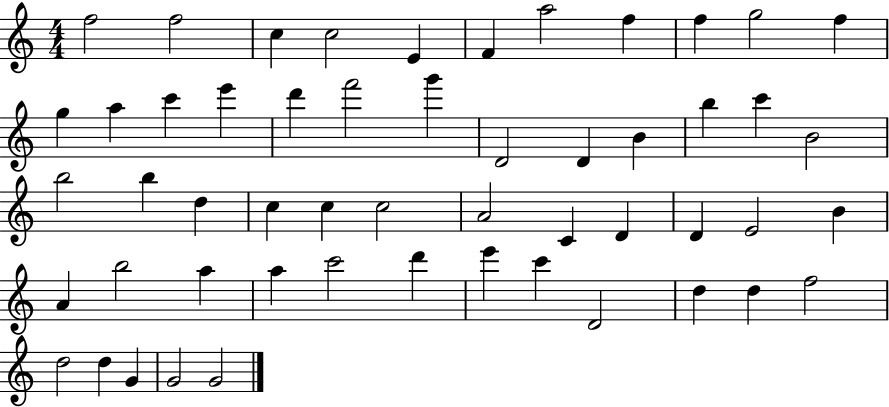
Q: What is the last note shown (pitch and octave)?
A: G4